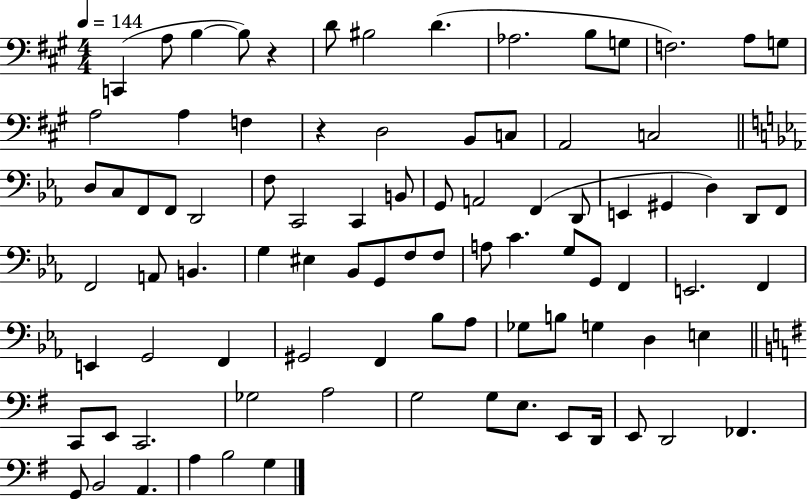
X:1
T:
M:4/4
L:1/8
Q:1/4=144
K:A clef=bass
(=C,,2 A, B,2- B,) z2 | D ^B,4 (D3 | _A,6 B, =G, | =F,6) A, =G, |
A,4 A,2 =F,2 | z2 D,4 B,, =C, | A,,4 =C,4 ||
K:Eb clef=bass
D, C, F,, F,, D,,4 | F, C,,4 C,,2 =B,, | G,, =A,,4 (F,,2 D,, | =E,,2 ^G,,2 D,2) D,, F,, |
F,,4 =A,, =B,,3 | G,2 ^E,2 B,, G,, F, F, | =A, C3 G, G,, F,,2 | =E,,6 F,,2 |
=E,,2 G,,4 F,,2 | ^G,,4 F,,2 B, A, | _G, =B, =G,2 D,2 =E,2 ||
K:Em clef=bass
C,, E,, C,,6 | _G,4 A,4 | G,4 G, E,3/2 E,, D,,/2 | E,, D,,4 _F,,3 |
G,, B,,4 A,,3 | A,2 B,4 G,2 |]